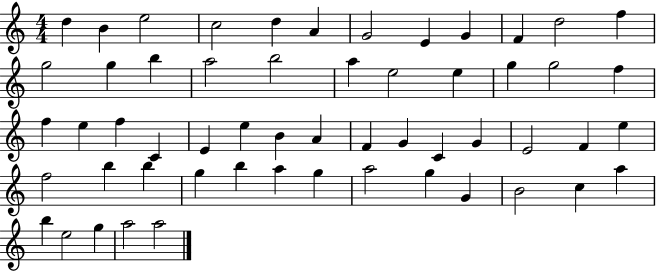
{
  \clef treble
  \numericTimeSignature
  \time 4/4
  \key c \major
  d''4 b'4 e''2 | c''2 d''4 a'4 | g'2 e'4 g'4 | f'4 d''2 f''4 | \break g''2 g''4 b''4 | a''2 b''2 | a''4 e''2 e''4 | g''4 g''2 f''4 | \break f''4 e''4 f''4 c'4 | e'4 e''4 b'4 a'4 | f'4 g'4 c'4 g'4 | e'2 f'4 e''4 | \break f''2 b''4 b''4 | g''4 b''4 a''4 g''4 | a''2 g''4 g'4 | b'2 c''4 a''4 | \break b''4 e''2 g''4 | a''2 a''2 | \bar "|."
}